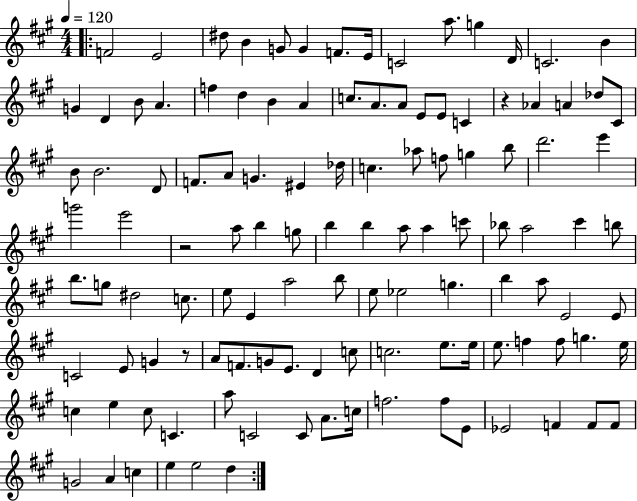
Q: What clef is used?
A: treble